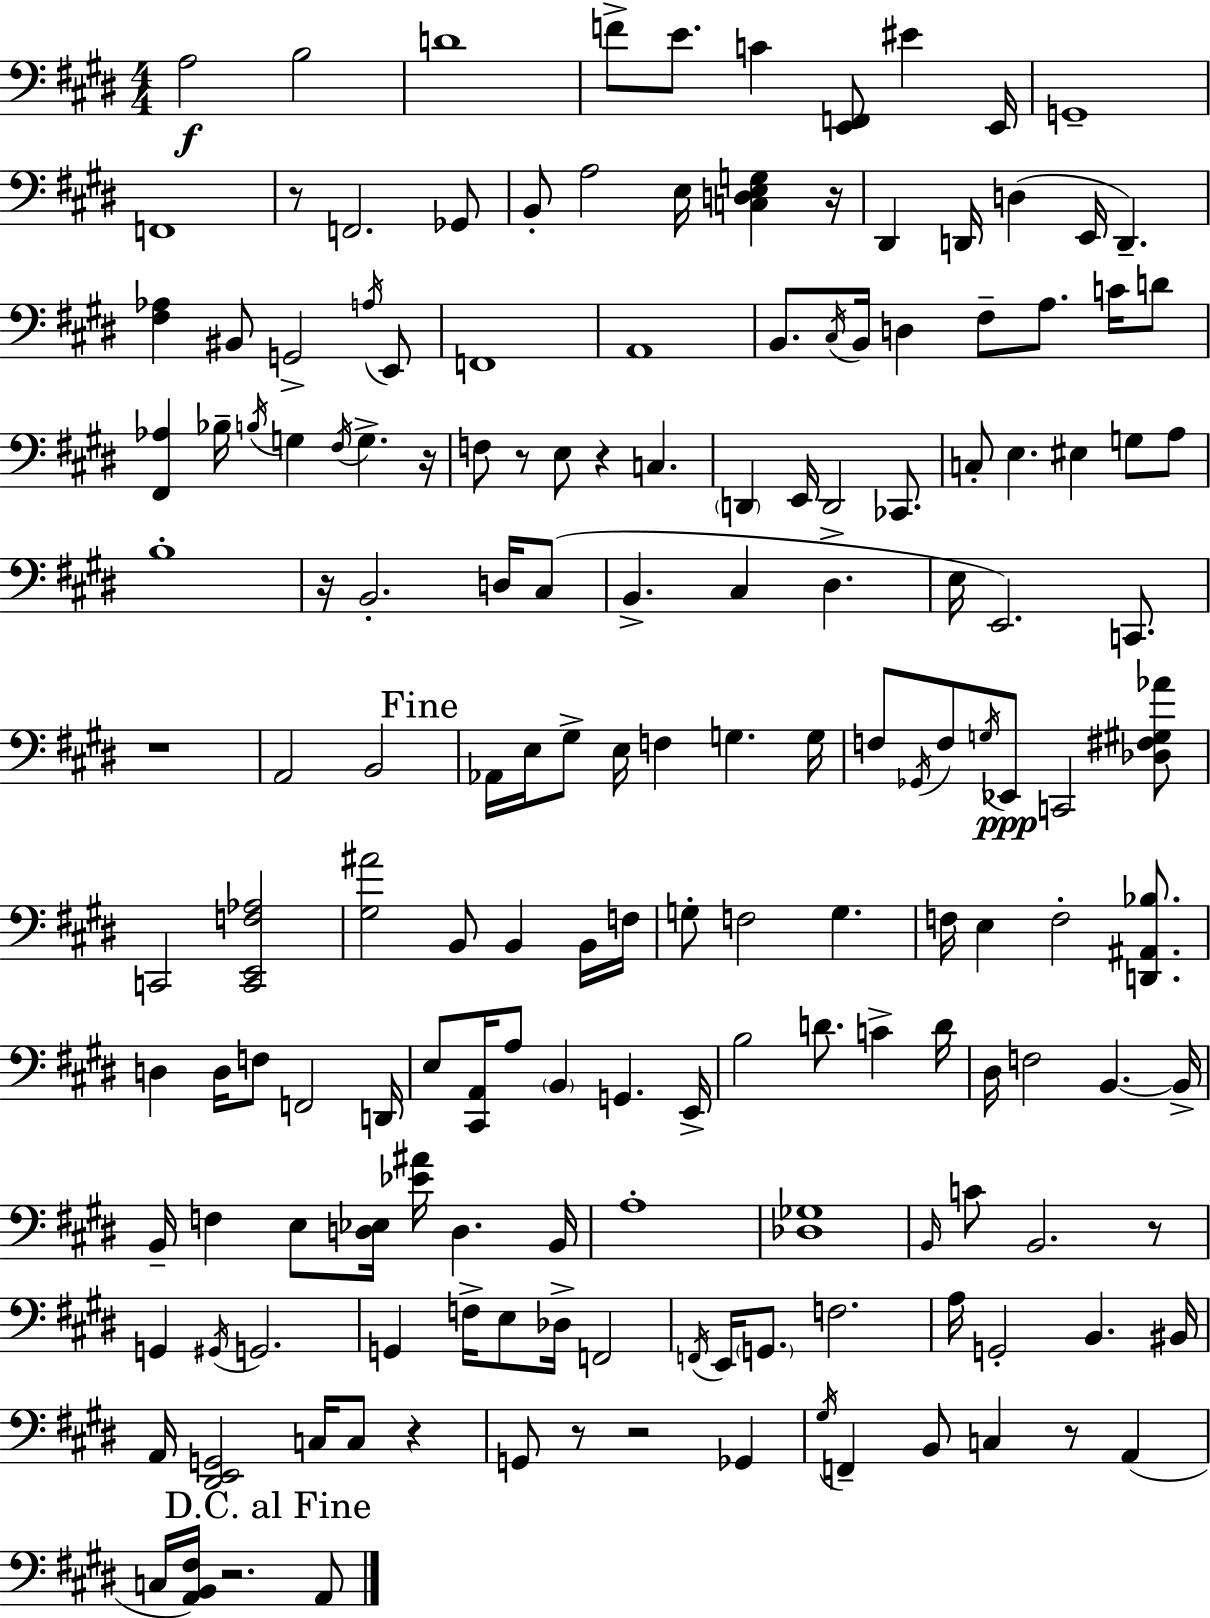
A3/h B3/h D4/w F4/e E4/e. C4/q [E2,F2]/e E#4/q E2/s G2/w F2/w R/e F2/h. Gb2/e B2/e A3/h E3/s [C3,D3,E3,G3]/q R/s D#2/q D2/s D3/q E2/s D2/q. [F#3,Ab3]/q B#2/e G2/h {A3/s} E2/e F2/w A2/w B2/e. {C#3/s} B2/s D3/q F#3/e A3/e. C4/s D4/e [F#2,Ab3]/q Bb3/s {B3/s} G3/q {F#3/s} G3/q. R/s F3/e R/e E3/e R/q C3/q. D2/q E2/s D2/h Cb2/e. C3/e E3/q. E#3/q G3/e A3/e B3/w R/s B2/h. D3/s C#3/e B2/q. C#3/q D#3/q. E3/s E2/h. C2/e. R/w A2/h B2/h Ab2/s E3/s G#3/e E3/s F3/q G3/q. G3/s F3/e {Gb2/s} F3/e {G3/s} Eb2/e C2/h [Db3,F#3,G#3,Ab4]/e C2/h [C2,E2,F3,Ab3]/h [G#3,A#4]/h B2/e B2/q B2/s F3/s G3/e F3/h G3/q. F3/s E3/q F3/h [D2,A#2,Bb3]/e. D3/q D3/s F3/e F2/h D2/s E3/e [C#2,A2]/s A3/e B2/q G2/q. E2/s B3/h D4/e. C4/q D4/s D#3/s F3/h B2/q. B2/s B2/s F3/q E3/e [D3,Eb3]/s [Eb4,A#4]/s D3/q. B2/s A3/w [Db3,Gb3]/w {B2/s} C4/e B2/h. R/e G2/q {G#2/s} G2/h. G2/q F3/s E3/e Db3/s F2/h {F2/s} E2/s G2/e. F3/h. A3/s G2/h B2/q. B#2/s A2/s [D#2,E2,G2]/h C3/s C3/e R/q G2/e R/e R/h Gb2/q {G#3/s} F2/q B2/e C3/q R/e A2/q C3/s [A2,B2,F#3]/s R/h. A2/e